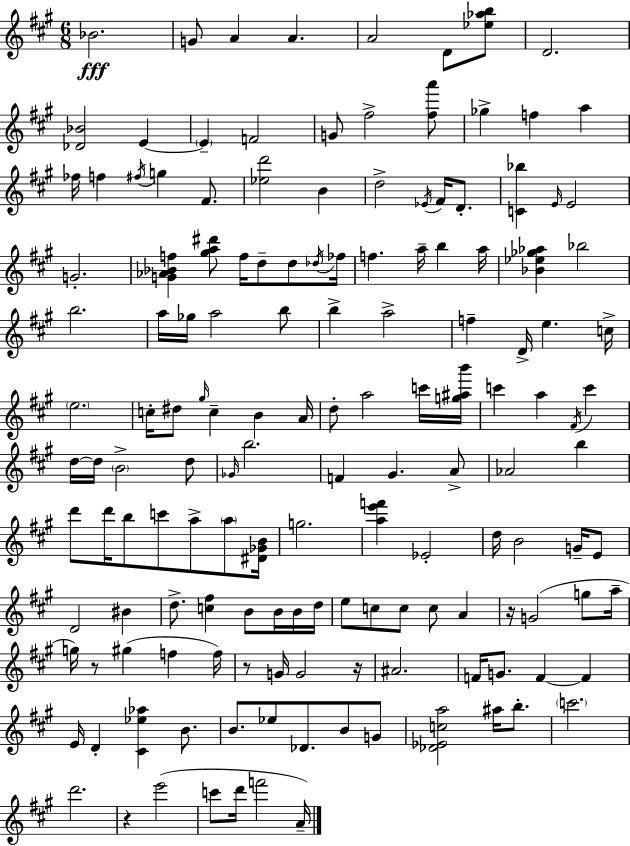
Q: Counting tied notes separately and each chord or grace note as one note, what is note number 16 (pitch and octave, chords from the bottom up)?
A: Gb5